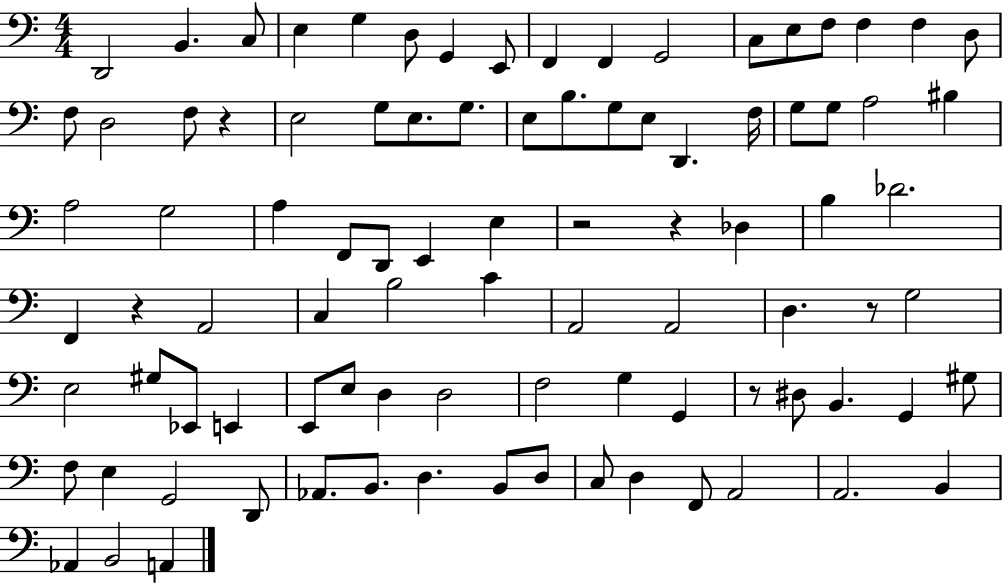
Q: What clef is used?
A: bass